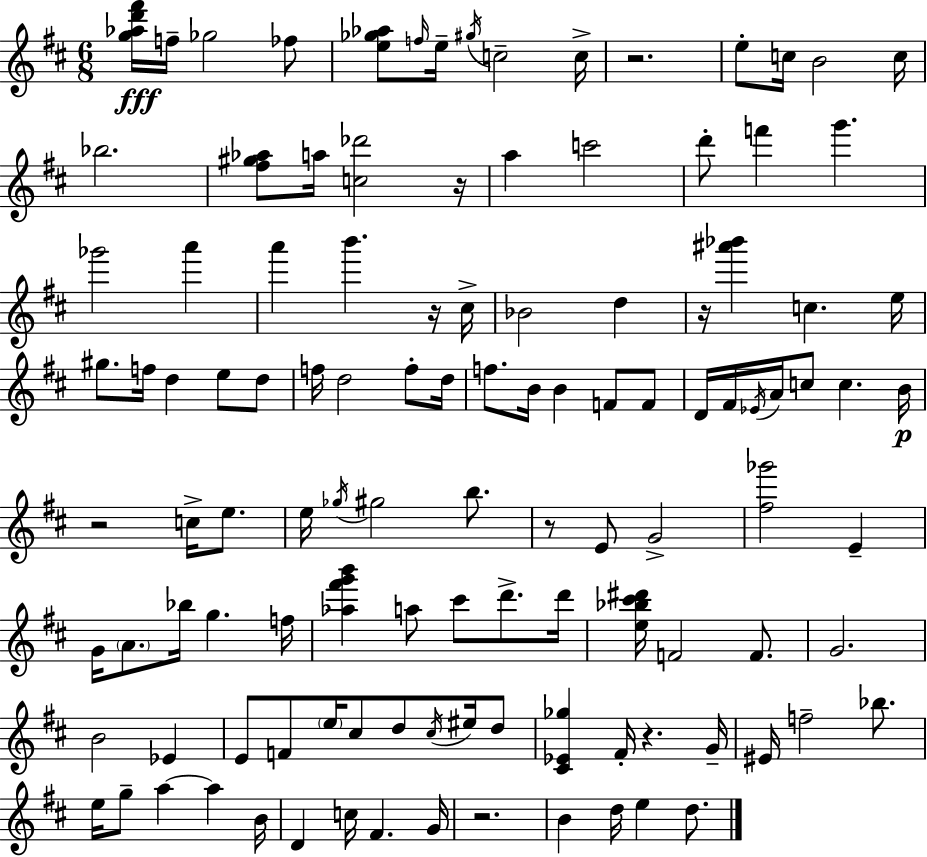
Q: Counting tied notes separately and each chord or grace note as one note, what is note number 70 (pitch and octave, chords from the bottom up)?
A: [Ab5,F#6,G6,B6]